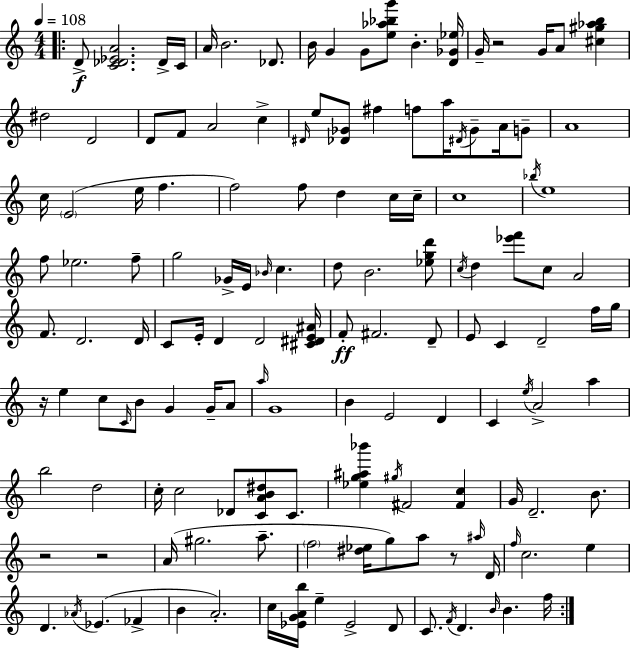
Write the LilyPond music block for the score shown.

{
  \clef treble
  \numericTimeSignature
  \time 4/4
  \key a \minor
  \tempo 4 = 108
  \repeat volta 2 { \bar ".|:" d'8->\f <c' des' ees' a'>2. des'16-> c'16 | a'16 b'2. des'8. | b'16 g'4 g'8 <e'' aes'' bes'' g'''>8 b'4.-. <d' ges' ees''>16 | g'16-- r2 g'16 a'8 <cis'' gis'' aes'' b''>4 | \break dis''2 d'2 | d'8 f'8 a'2 c''4-> | \grace { dis'16 } e''8 <des' ges'>8 fis''4 f''8 a''16 \acciaccatura { dis'16 } ges'8-- a'16 g'8-- | a'1 | \break c''16 \parenthesize e'2( e''16 f''4. | f''2) f''8 d''4 c''16 c''16-- | c''1 | \acciaccatura { bes''16 } e''1 | \break f''8 ees''2. f''8-- | g''2 ges'16-> e'16 \grace { bes'16 } c''4. | d''8 b'2. <ees'' g'' d'''>8 | \acciaccatura { c''16 } d''4 <ees''' f'''>8 c''8 a'2 | \break f'8. d'2. d'16 | c'8 e'16-. d'4 d'2 <cis' dis' e' ais'>16 | f'8-.\ff fis'2. d'8-- | e'8 c'4 d'2-- f''16 g''16 | \break r16 e''4 c''8 \grace { c'16 } b'8 g'4 g'16-- a'8 | \grace { a''16 } g'1 | b'4 e'2 d'4 | c'4 \acciaccatura { e''16 } a'2-> a''4 | \break b''2 d''2 | c''16-. c''2 des'8 <c' a' b' dis''>8 c'8. | <ees'' g'' ais'' bes'''>4 \acciaccatura { gis''16 } fis'2 <fis' c''>4 | g'16 d'2.-- b'8. | \break r2 r2 | a'16( gis''2. a''8.-- | \parenthesize f''2 <dis'' ees''>16 g''8) a''8 r8 \grace { ais''16 } d'16 | \grace { f''16 } c''2. e''4 | \break d'4. \acciaccatura { aes'16 } ees'4.( fes'4-> | b'4 a'2.-.) | c''16 <ees' g' a' b''>16 e''4-- ees'2-> d'8 | c'8. \acciaccatura { f'16 } d'4. \grace { b'16 } b'4. f''16 | \break }
}